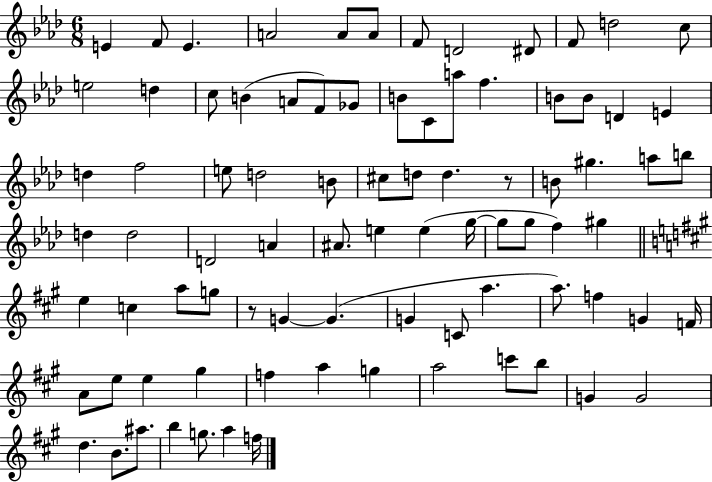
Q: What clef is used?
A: treble